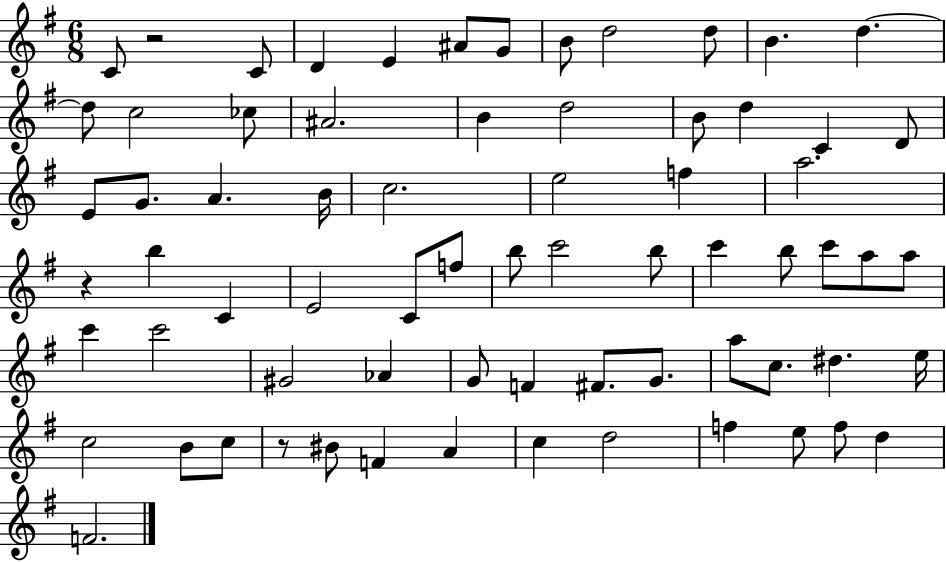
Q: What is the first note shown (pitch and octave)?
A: C4